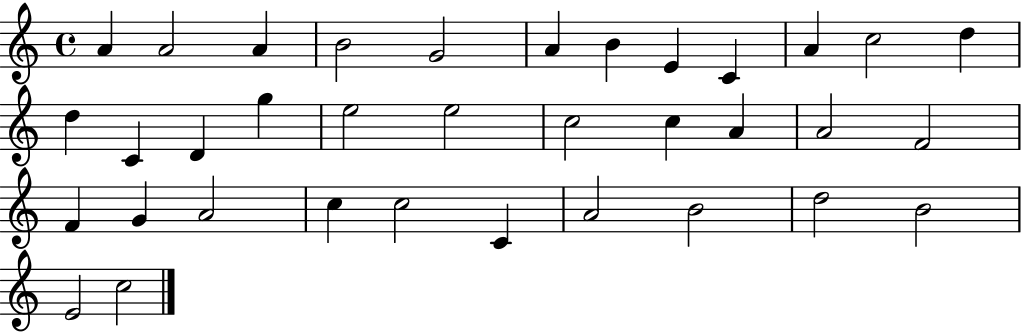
A4/q A4/h A4/q B4/h G4/h A4/q B4/q E4/q C4/q A4/q C5/h D5/q D5/q C4/q D4/q G5/q E5/h E5/h C5/h C5/q A4/q A4/h F4/h F4/q G4/q A4/h C5/q C5/h C4/q A4/h B4/h D5/h B4/h E4/h C5/h